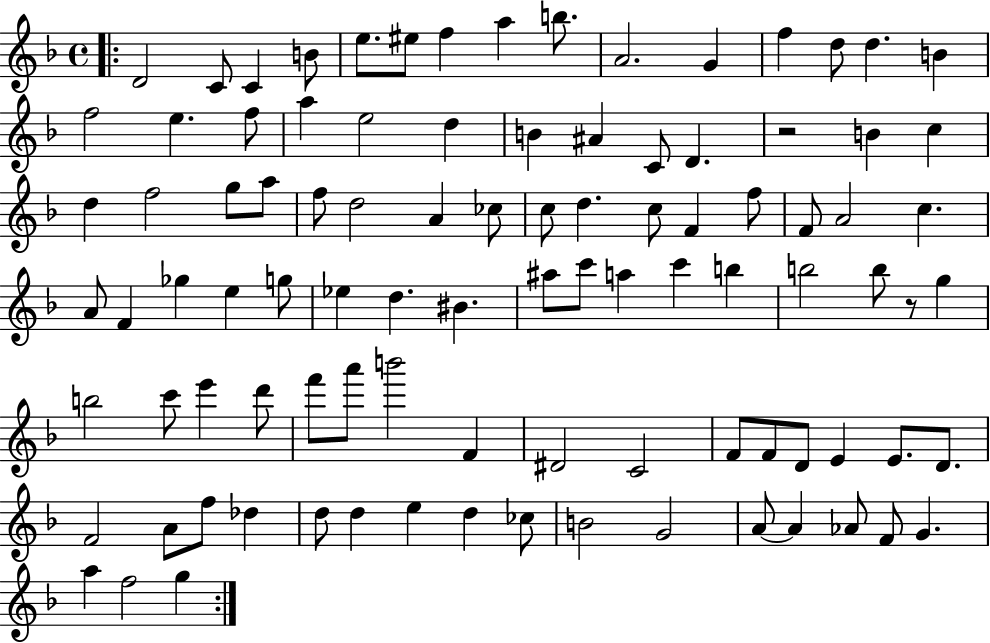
{
  \clef treble
  \time 4/4
  \defaultTimeSignature
  \key f \major
  \repeat volta 2 { \bar ".|:" d'2 c'8 c'4 b'8 | e''8. eis''8 f''4 a''4 b''8. | a'2. g'4 | f''4 d''8 d''4. b'4 | \break f''2 e''4. f''8 | a''4 e''2 d''4 | b'4 ais'4 c'8 d'4. | r2 b'4 c''4 | \break d''4 f''2 g''8 a''8 | f''8 d''2 a'4 ces''8 | c''8 d''4. c''8 f'4 f''8 | f'8 a'2 c''4. | \break a'8 f'4 ges''4 e''4 g''8 | ees''4 d''4. bis'4. | ais''8 c'''8 a''4 c'''4 b''4 | b''2 b''8 r8 g''4 | \break b''2 c'''8 e'''4 d'''8 | f'''8 a'''8 b'''2 f'4 | dis'2 c'2 | f'8 f'8 d'8 e'4 e'8. d'8. | \break f'2 a'8 f''8 des''4 | d''8 d''4 e''4 d''4 ces''8 | b'2 g'2 | a'8~ a'4 aes'8 f'8 g'4. | \break a''4 f''2 g''4 | }
}